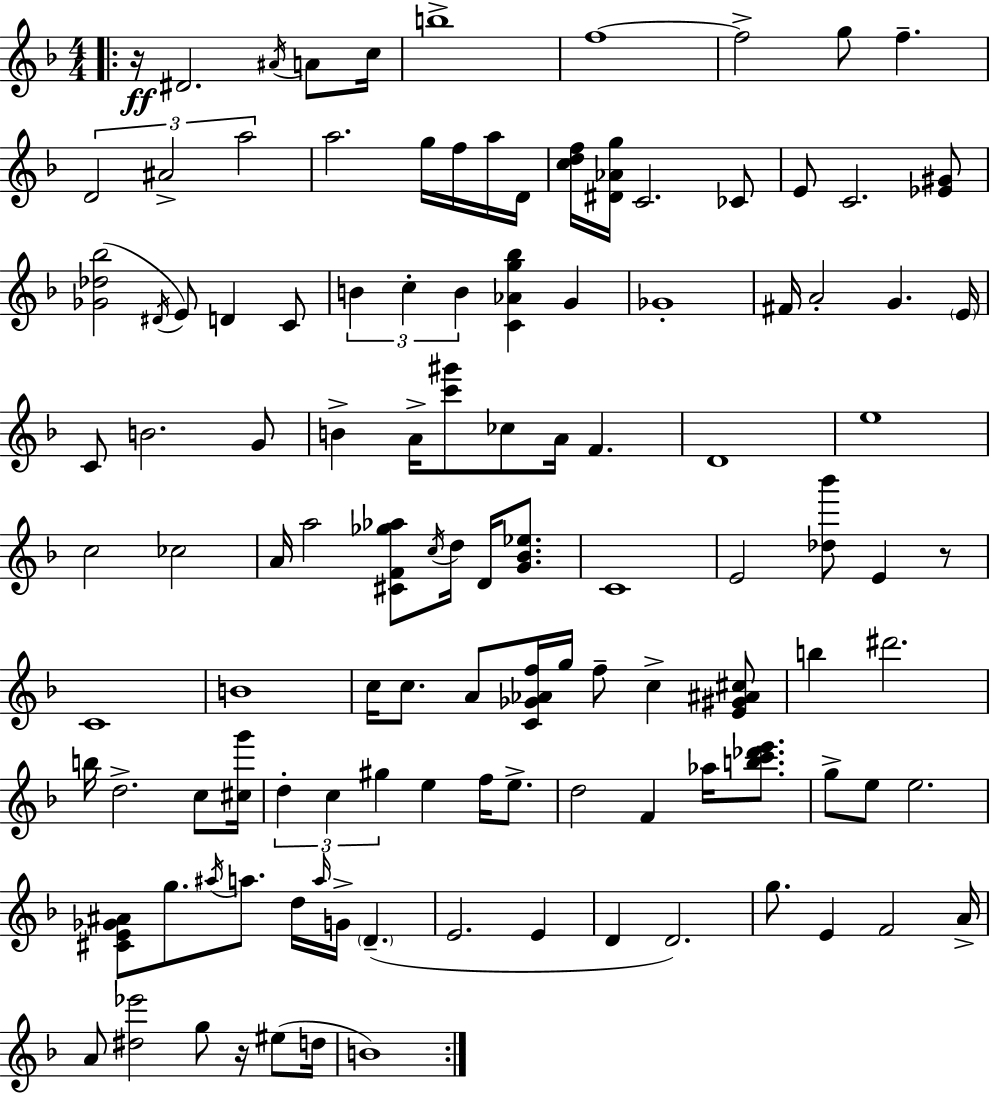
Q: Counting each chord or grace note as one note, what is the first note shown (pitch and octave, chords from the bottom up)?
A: D#4